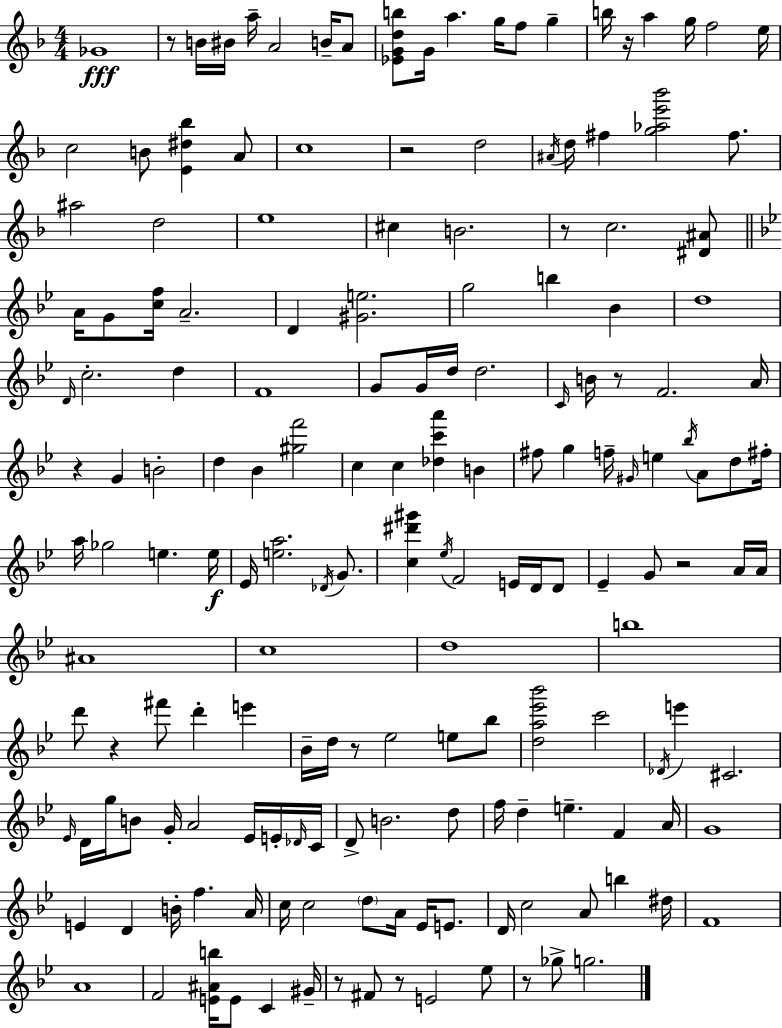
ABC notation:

X:1
T:
M:4/4
L:1/8
K:Dm
!fff!_G8 | z =B/2 ^B/2 !tenuto!a/2 A4 !tenuto!=B/2 A | [_EGd=b] G/2 a3 g/2 f !tenuto!g2 | =b/2 z/2 a2 g/2 f4 e/2 |
c4 =B [E^d_b]2 A | c8 | z4 d4 | {/^A/2} d/2 ^f2 [g_ae'b']4 ^f3/2 |
^a4 d4 | e8 | ^c2 =B6 | z c6 [^D^A] ||
K:Gm
A/2 G [cf]/2 !tenuto!A6 | D2 [^G=e]6 | g4 =b2 _B2 | d8 |
{D/2} .c6 d2 | F8 | G G/2 d/2 d6 | {C/2} =B/2 z F6 A/2 |
z2 G2 .=B4 | d2 B2 [^gf']4 | c2 c2 [_dc'a']2 =B2 | ^f g2 !tenuto!=f/2 {^G/2} =e2 {/b/2} A d .^f/2 |
a/2 _g4 =e3 !f!=e/2 | E/2 [=ea]6 {/_D/2} G3/2 | [c^d'^g']2 {/e/2} F4 =E/2 =D/2 =D | !tenuto!E2 G z4 A/2 A/2 |
^A8 | c8 | d8 | =b8 |
d' z2 ^f' .d'2 =e'2 | !tenuto!B/2 d/2 z e4 =e b | [dae'b']4 c'4 | {/_D/2} =e'2 ^C6 |
{E/2} D/2 g/2 =B .G/2 A4 E/2 .=E/2 {_D/2} C/2 | !accent!D =B6 d | f/2 !tenuto!d2 !tenuto!=e3 F2 A/2 | G8 |
=E2 D2 .=B/2 f3 A/2 | c/2 c4 d A/2 E/2 =E3/2 | D/2 c4 A =b2 ^d/2 | F8 |
A8 | F4 [=E^A=b]/2 =E C2 !tenuto!^G/2 | z ^F z =E4 _e | z !accent!_g =g6 |]